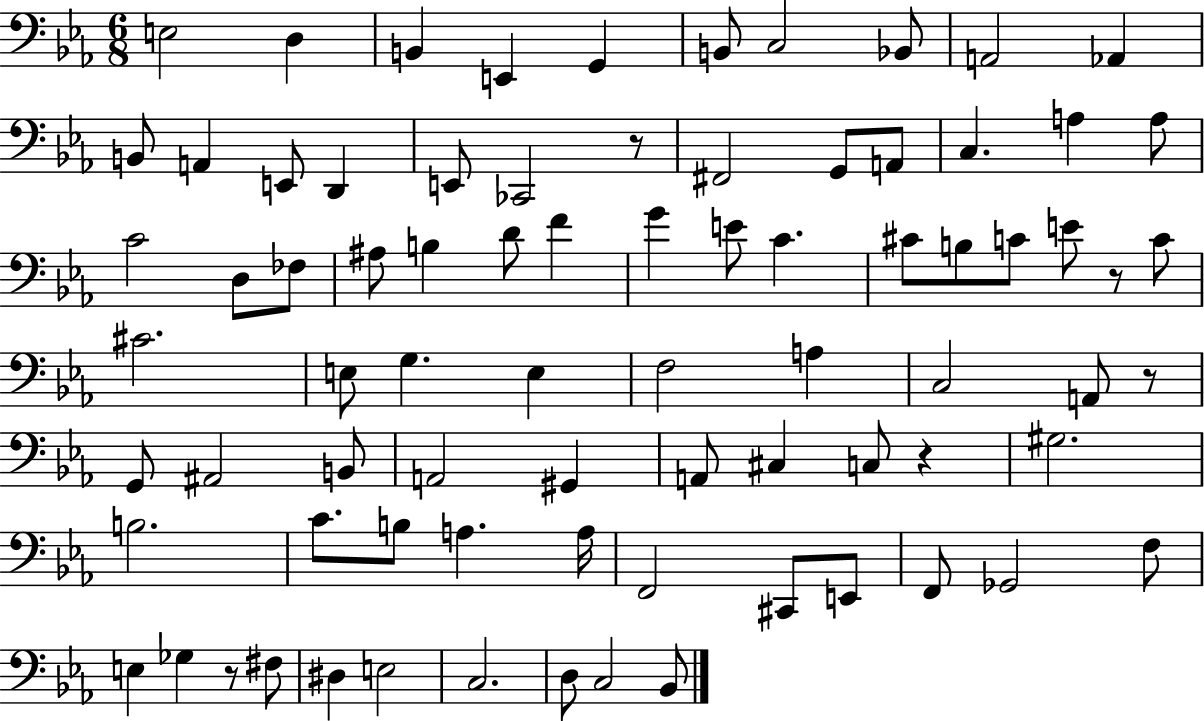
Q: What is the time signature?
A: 6/8